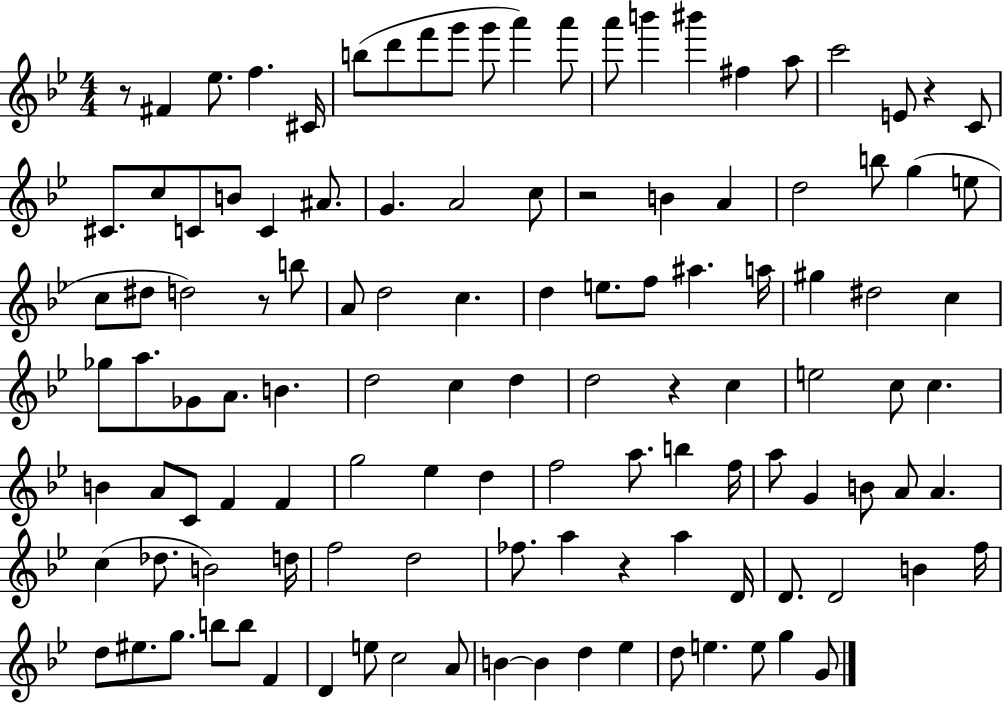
X:1
T:
M:4/4
L:1/8
K:Bb
z ^F2 e3/2 =f3 ^C/2 | (=b d' f' g' g' a'2) a' | a' =b'2 ^b'2 ^f2 a | c'4 =E z2 C |
^C3/2 =c =C =B =C2 ^A3/2 | G3 A4 c | z4 =B2 A2 | d4 =b (g2 =e |
c ^d =d4) z =b | A d4 c3 | d2 =e3/2 f ^a3 =a/2 | ^g2 ^d4 c2 |
_g a3/2 _G A3/2 =B3 | d4 c2 d2 | d4 z2 c2 | =e4 c c3 |
=B2 A C F2 F2 | g4 e2 d2 | f4 a3/2 =b2 f/2 | a G2 =B A A3 |
(c2 _d3/2 =B4) =d/2 | f4 d4 | _f3/2 a2 z2 a2 D/2 | D3/2 D4 =B2 f/2 |
d ^e3/2 g3/2 =b =b F2 | D2 =e c4 A | =B2- =B2 d2 e2 | d =e3 =e g2 G |]